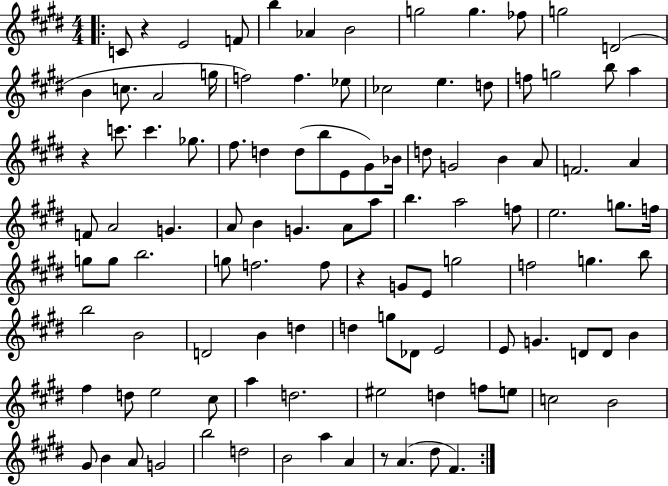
{
  \clef treble
  \numericTimeSignature
  \time 4/4
  \key e \major
  \repeat volta 2 { \bar ".|:" c'8 r4 e'2 f'8 | b''4 aes'4 b'2 | g''2 g''4. fes''8 | g''2 d'2( | \break b'4 c''8. a'2 g''16 | f''2) f''4. ees''8 | ces''2 e''4. d''8 | f''8 g''2 b''8 a''4 | \break r4 c'''8. c'''4. ges''8. | fis''8. d''4 d''8( b''8 e'8 gis'8) bes'16 | d''8 g'2 b'4 a'8 | f'2. a'4 | \break f'8 a'2 g'4. | a'8 b'4 g'4. a'8 a''8 | b''4. a''2 f''8 | e''2. g''8. f''16 | \break g''8 g''8 b''2. | g''8 f''2. f''8 | r4 g'8 e'8 g''2 | f''2 g''4. b''8 | \break b''2 b'2 | d'2 b'4 d''4 | d''4 g''8 des'8 e'2 | e'8 g'4. d'8 d'8 b'4 | \break fis''4 d''8 e''2 cis''8 | a''4 d''2. | eis''2 d''4 f''8 e''8 | c''2 b'2 | \break gis'8 b'4 a'8 g'2 | b''2 d''2 | b'2 a''4 a'4 | r8 a'4.( dis''8 fis'4.) | \break }
}